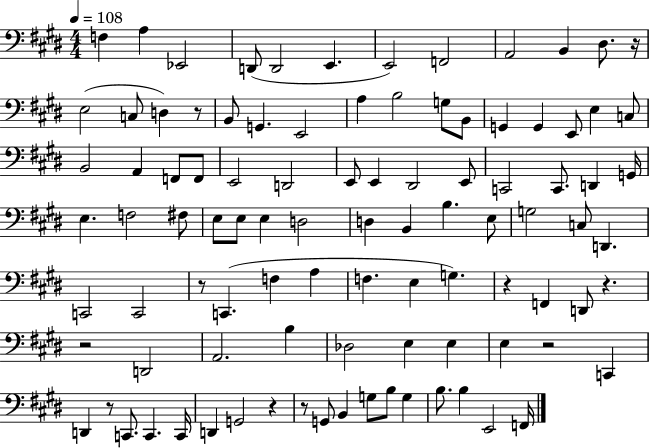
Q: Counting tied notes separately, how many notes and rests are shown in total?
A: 97